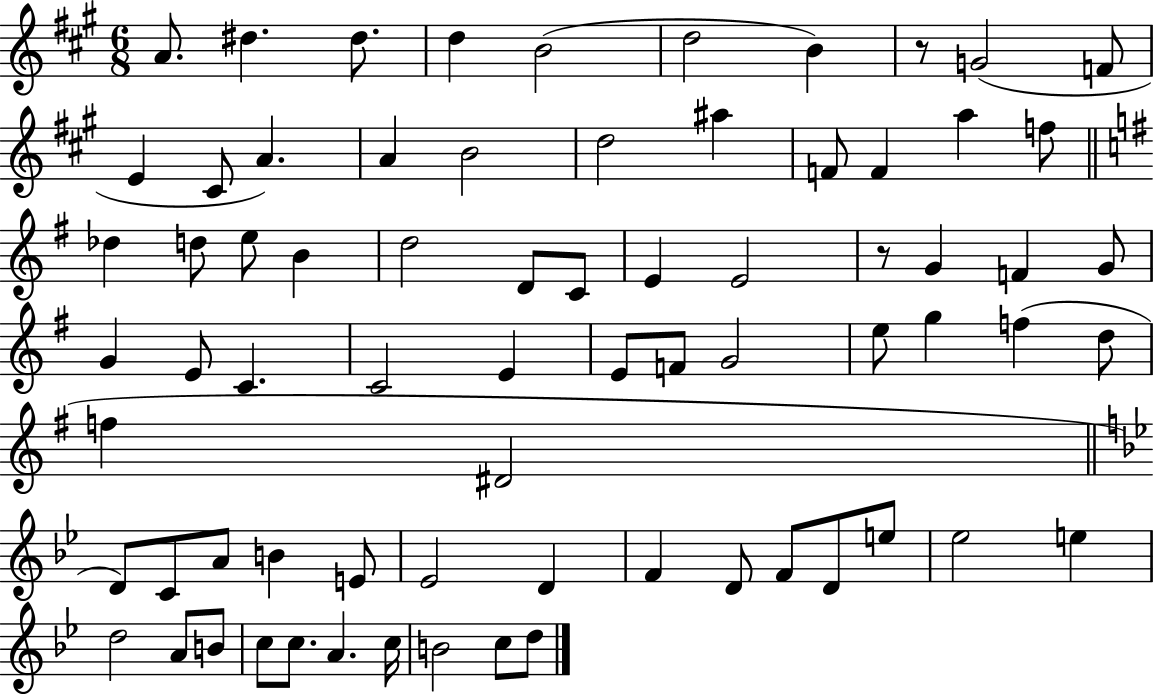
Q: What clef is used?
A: treble